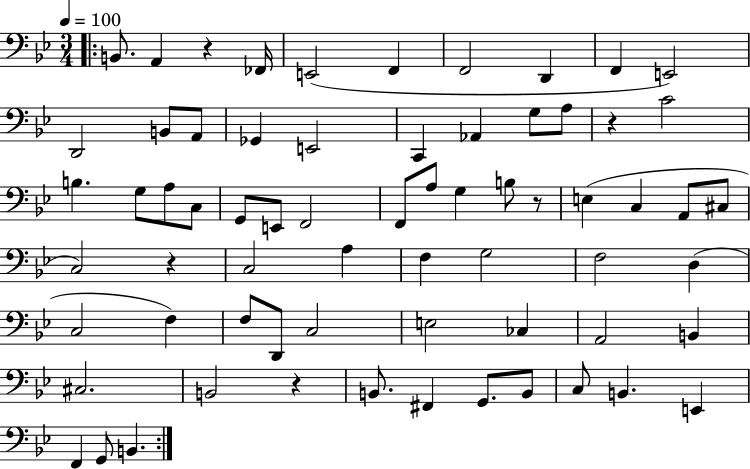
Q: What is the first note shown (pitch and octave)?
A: B2